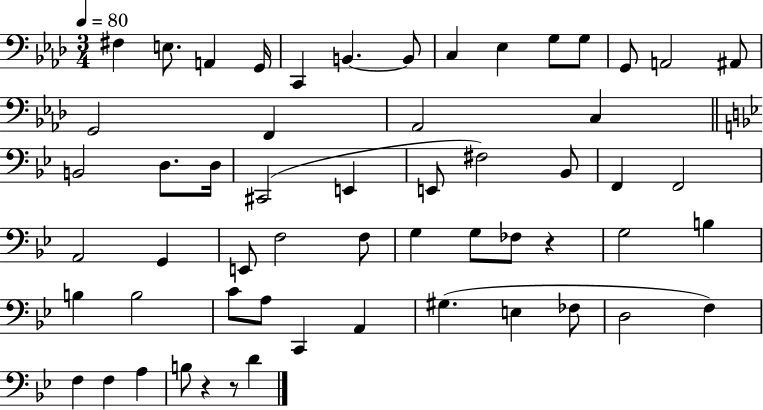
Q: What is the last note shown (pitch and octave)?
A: D4